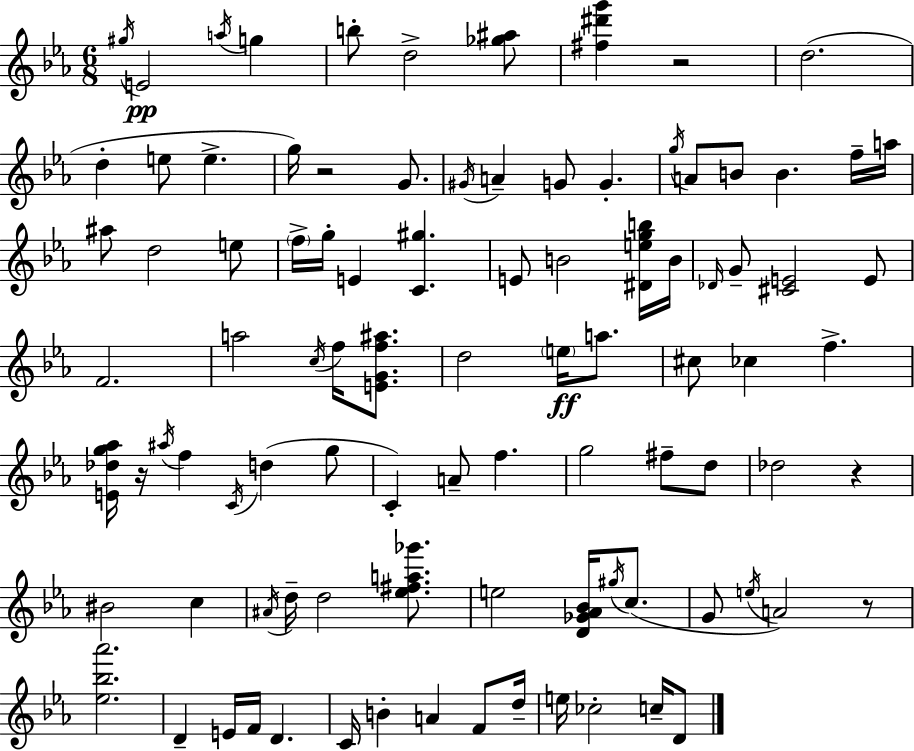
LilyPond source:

{
  \clef treble
  \numericTimeSignature
  \time 6/8
  \key c \minor
  \acciaccatura { gis''16 }\pp e'2 \acciaccatura { a''16 } g''4 | b''8-. d''2-> <ges'' ais''>8 | <fis'' dis''' g'''>4 r2 | d''2.( | \break d''4-. e''8 e''4.-> | g''16) r2 g'8. | \acciaccatura { gis'16 } a'4-- g'8 g'4.-. | \acciaccatura { g''16 } a'8 b'8 b'4. f''16-- a''16 | \break ais''8 d''2 e''8 | \parenthesize f''16-> g''16-. e'4 <c' gis''>4. | e'8 b'2 <dis' e'' g'' b''>16 b'16 | \grace { des'16 } g'8-- <cis' e'>2 e'8 | \break f'2. | a''2 \acciaccatura { c''16 } f''16 <e' g' f'' ais''>8. | d''2 \parenthesize e''16\ff a''8. | cis''8 ces''4 f''4.-> | \break <e' des'' g'' aes''>16 r16 \acciaccatura { ais''16 } f''4 \acciaccatura { c'16 }( d''4 g''8 | c'4-.) a'8-- f''4. | g''2 fis''8-- d''8 | des''2 r4 | \break bis'2 c''4 | \acciaccatura { ais'16 } d''16-- d''2 <ees'' fis'' a'' ges'''>8. | e''2 <d' ges' aes' bes'>16 \acciaccatura { gis''16 }( c''8. | g'8 \acciaccatura { e''16 }) a'2 r8 | \break <ees'' bes'' aes'''>2. | d'4-- e'16 f'16 d'4. | c'16 b'4-. a'4 f'8 d''16-- | e''16 ces''2-. c''16-- d'8 | \break \bar "|."
}